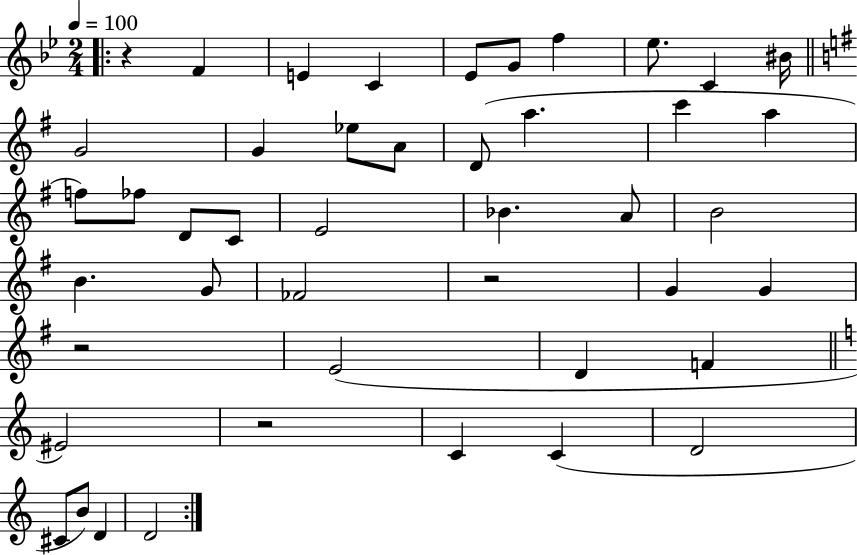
{
  \clef treble
  \numericTimeSignature
  \time 2/4
  \key bes \major
  \tempo 4 = 100
  \repeat volta 2 { \bar ".|:" r4 f'4 | e'4 c'4 | ees'8 g'8 f''4 | ees''8. c'4 bis'16 | \break \bar "||" \break \key g \major g'2 | g'4 ees''8 a'8 | d'8( a''4. | c'''4 a''4 | \break f''8) fes''8 d'8 c'8 | e'2 | bes'4. a'8 | b'2 | \break b'4. g'8 | fes'2 | r2 | g'4 g'4 | \break r2 | e'2( | d'4 f'4 | \bar "||" \break \key a \minor eis'2) | r2 | c'4 c'4( | d'2 | \break cis'8 b'8) d'4 | d'2 | }
}